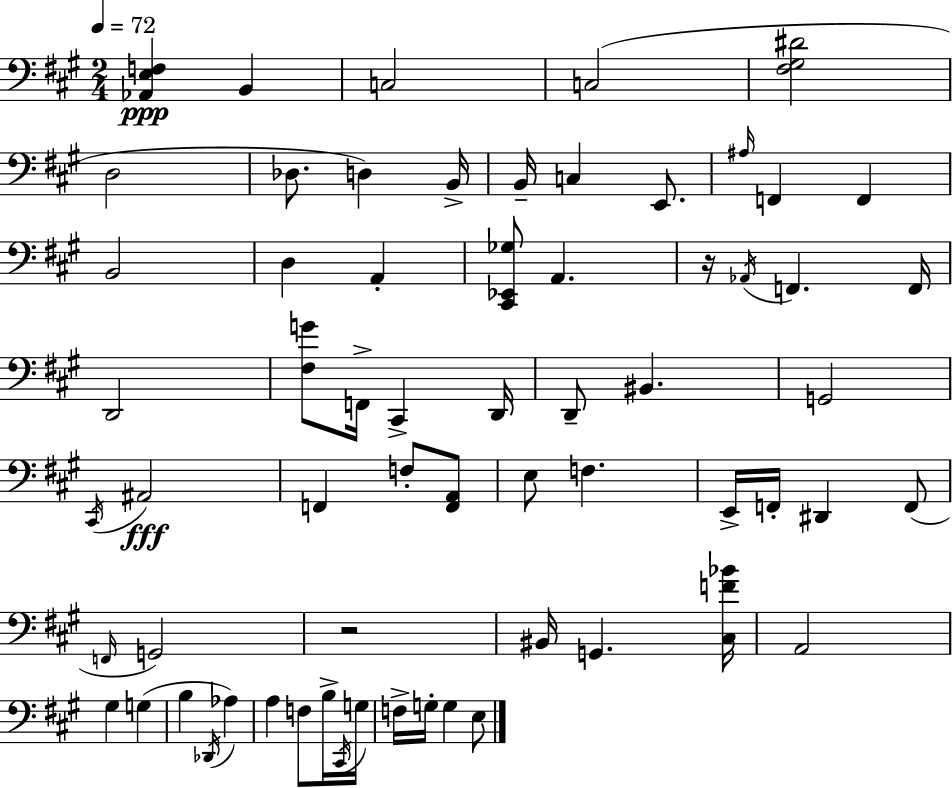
{
  \clef bass
  \numericTimeSignature
  \time 2/4
  \key a \major
  \tempo 4 = 72
  <aes, e f>4\ppp b,4 | c2 | c2( | <fis gis dis'>2 | \break d2 | des8. d4) b,16-> | b,16-- c4 e,8. | \grace { ais16 } f,4 f,4 | \break b,2 | d4 a,4-. | <cis, ees, ges>8 a,4. | r16 \acciaccatura { aes,16 } f,4. f,16 | \break d,2 | <fis g'>8 f,16-> cis,4-> d,16 | d,8-- bis,4. | g,2 | \break \acciaccatura { cis,16 }\fff ais,2 | f,4 f8-. <f, a,>8 | e8 f4. | e,16-> f,16-. dis,4 f,8( | \break \grace { f,16 } g,2) | r2 | bis,16 g,4. <cis f' bes'>16 | a,2 | \break gis4 g4( | b4 \acciaccatura { des,16 }) aes4 | a4 f8 b16-> \acciaccatura { cis,16 } g16 | f16-> g16-. g4 e8 | \break \bar "|."
}